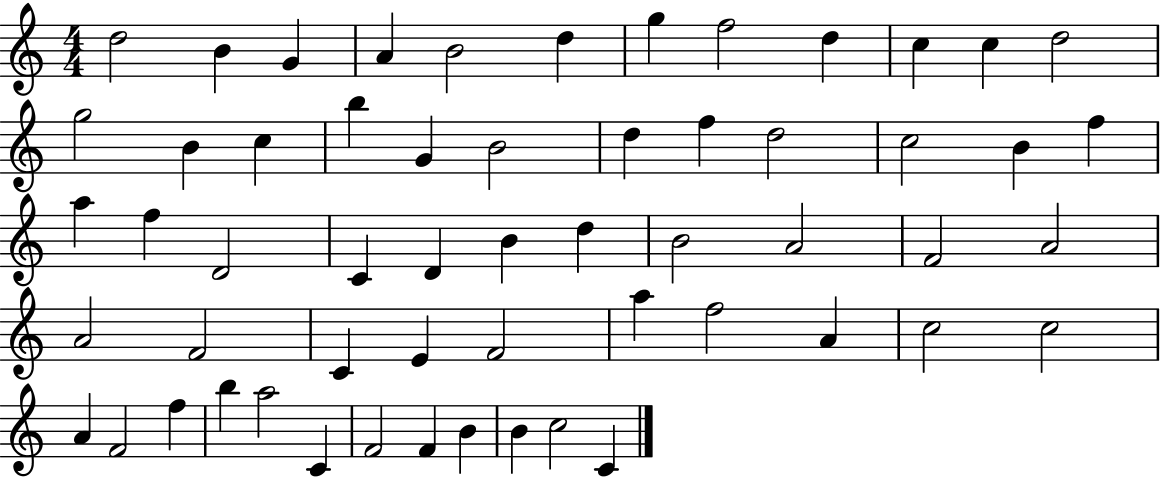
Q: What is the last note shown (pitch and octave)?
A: C4